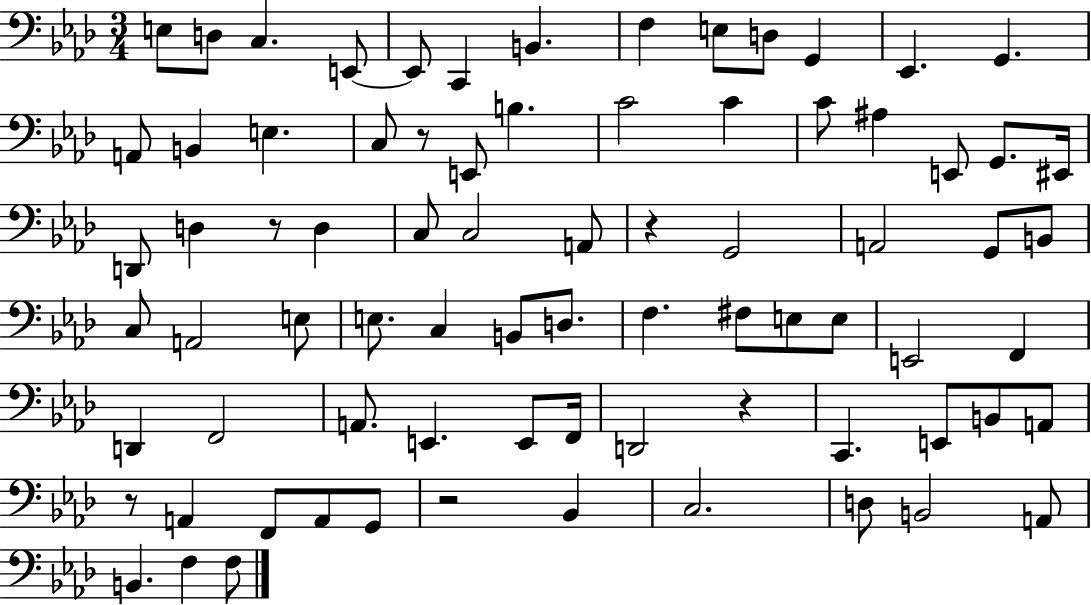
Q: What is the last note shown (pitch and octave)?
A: F3